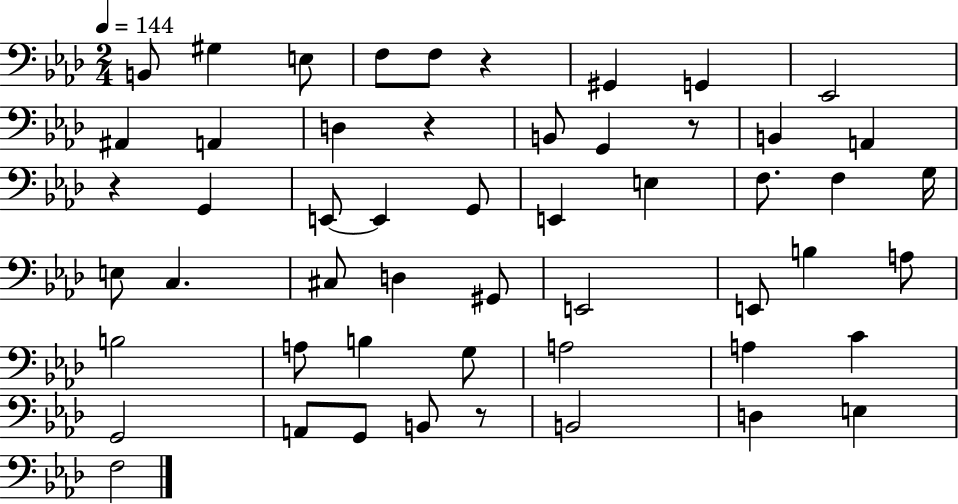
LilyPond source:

{
  \clef bass
  \numericTimeSignature
  \time 2/4
  \key aes \major
  \tempo 4 = 144
  b,8 gis4 e8 | f8 f8 r4 | gis,4 g,4 | ees,2 | \break ais,4 a,4 | d4 r4 | b,8 g,4 r8 | b,4 a,4 | \break r4 g,4 | e,8~ e,4 g,8 | e,4 e4 | f8. f4 g16 | \break e8 c4. | cis8 d4 gis,8 | e,2 | e,8 b4 a8 | \break b2 | a8 b4 g8 | a2 | a4 c'4 | \break g,2 | a,8 g,8 b,8 r8 | b,2 | d4 e4 | \break f2 | \bar "|."
}